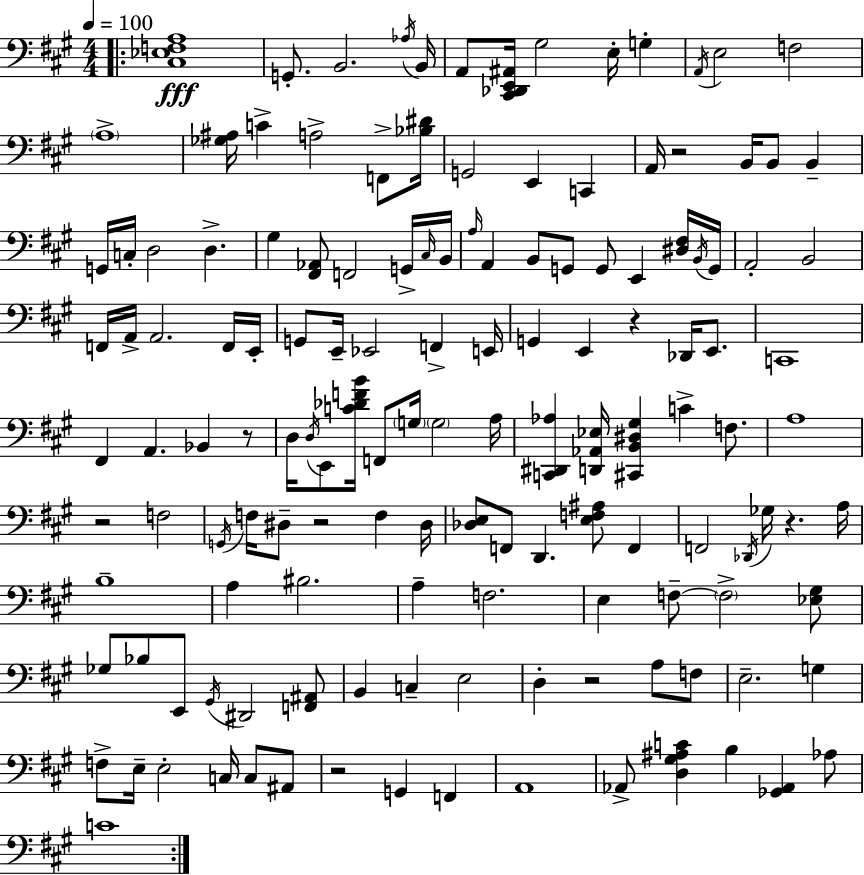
{
  \clef bass
  \numericTimeSignature
  \time 4/4
  \key a \major
  \tempo 4 = 100
  \repeat volta 2 { \bar ".|:" <cis ees f a>1\fff | g,8.-. b,2. \acciaccatura { aes16 } b,16 | a,8 <cis, des, e, ais,>16 gis2 e16-. g4-. | \acciaccatura { a,16 } e2 f2 | \break \parenthesize a1-> | <ges ais>16 c'4-> a2-> f,8-> <bes dis'>16 | g,2 e,4 c,4 | a,16 r2 b,16 b,8 b,4-- | \break g,16 c16-. d2 d4.-> | gis4 <fis, aes,>8 f,2 g,16-> \grace { cis16 } b,16 | \grace { a16 } a,4 b,8 g,8 g,8 e,4 <dis fis>16 \acciaccatura { b,16 } g,16 | a,2-. b,2 | \break f,16 a,16-> a,2. f,16 e,16-. | g,8 e,16-- ees,2 f,4-> e,16 | g,4 e,4 r4 des,16 e,8. | c,1 | \break fis,4 a,4. bes,4 r8 | d16 \acciaccatura { d16 } e,8 <c' des' f' b'>16 f,8 \parenthesize g16 \parenthesize g2 a16 | <c, dis, aes>4 <d, aes, ees>16 <cis, b, dis gis>4 c'4-> f8. | a1 | \break r2 f2 | \acciaccatura { g,16 } f16 dis8-- r2 f4 dis16 | <des e>8 f,8 d,4. <e f ais>8 f,4 | f,2 \acciaccatura { des,16 } ges16 r4. a16 | \break b1-- | a4 bis2. | a4-- f2. | e4 f8--~ \parenthesize f2-> <ees gis>8 | \break ges8 bes8 e,8 \acciaccatura { gis,16 } dis,2 <f, ais,>8 | b,4 c4-- e2 | d4-. r2 a8 f8 | e2.-- g4 | \break f8-> e16-- e2-. c16 c8 ais,8 | r2 g,4 f,4 | a,1 | aes,8-> <d gis ais c'>4 b4 <ges, aes,>4 aes8 | \break c'1 | }
}